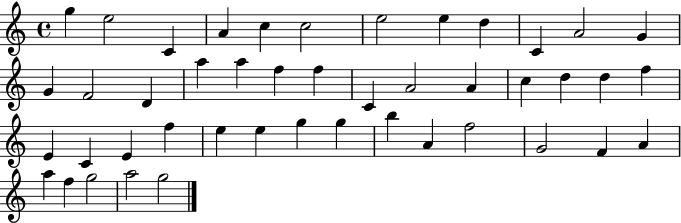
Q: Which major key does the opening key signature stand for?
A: C major